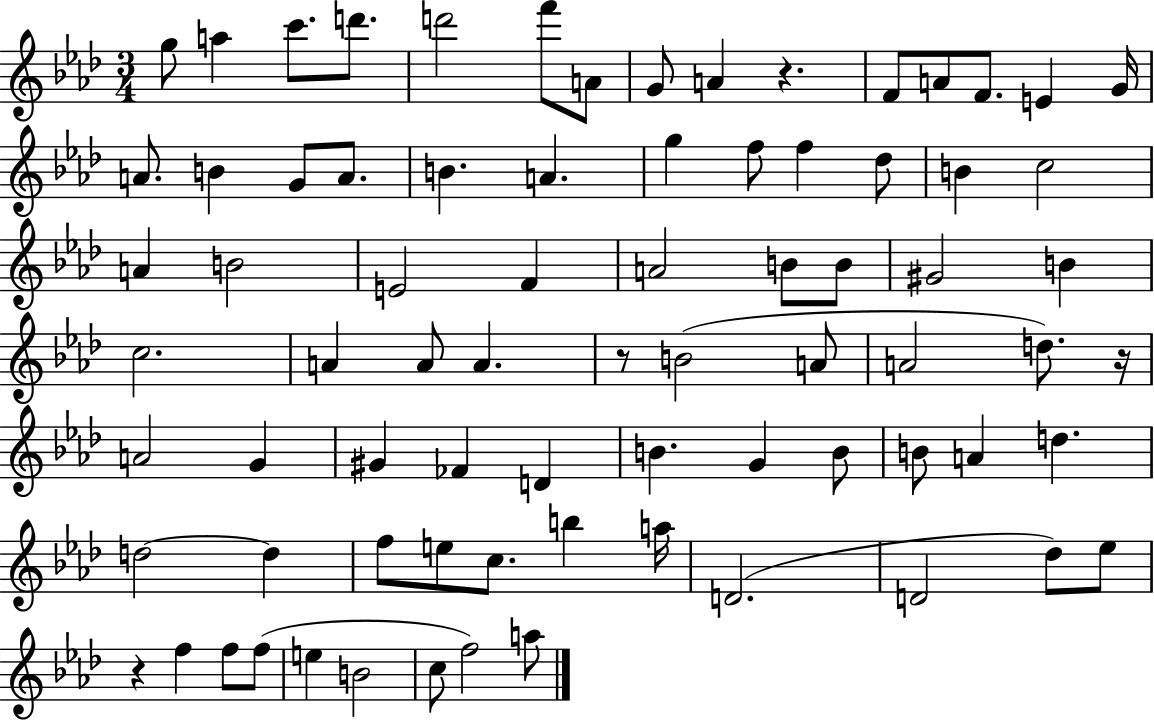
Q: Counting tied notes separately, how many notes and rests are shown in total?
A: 77